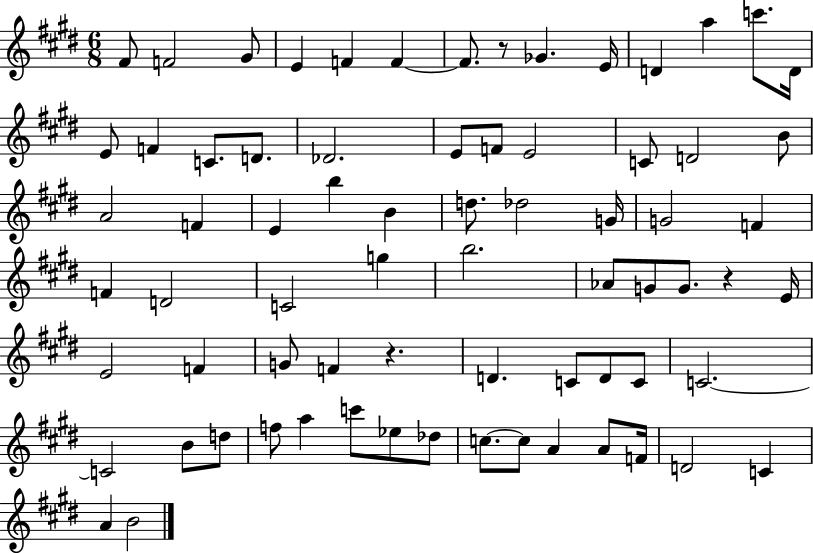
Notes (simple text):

F#4/e F4/h G#4/e E4/q F4/q F4/q F4/e. R/e Gb4/q. E4/s D4/q A5/q C6/e. D4/s E4/e F4/q C4/e. D4/e. Db4/h. E4/e F4/e E4/h C4/e D4/h B4/e A4/h F4/q E4/q B5/q B4/q D5/e. Db5/h G4/s G4/h F4/q F4/q D4/h C4/h G5/q B5/h. Ab4/e G4/e G4/e. R/q E4/s E4/h F4/q G4/e F4/q R/q. D4/q. C4/e D4/e C4/e C4/h. C4/h B4/e D5/e F5/e A5/q C6/e Eb5/e Db5/e C5/e. C5/e A4/q A4/e F4/s D4/h C4/q A4/q B4/h